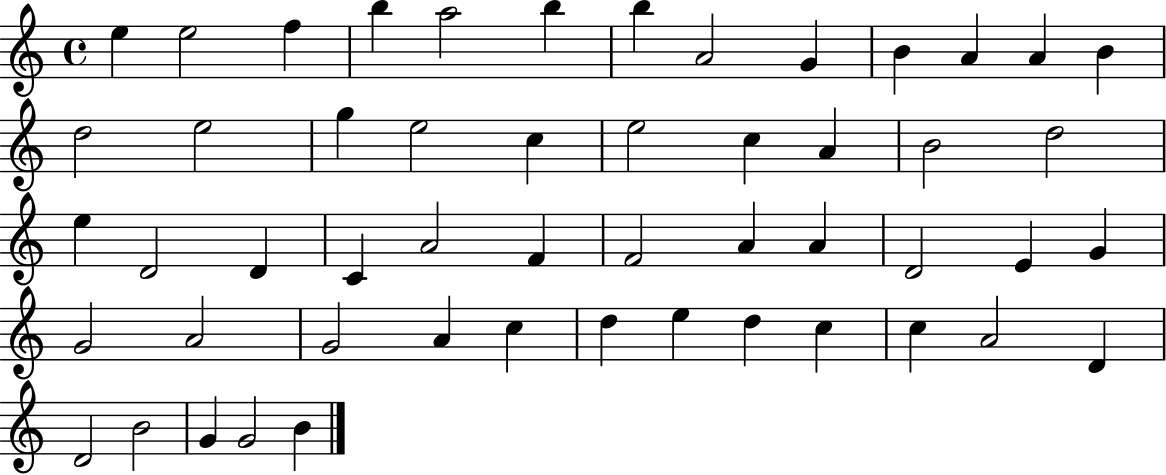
E5/q E5/h F5/q B5/q A5/h B5/q B5/q A4/h G4/q B4/q A4/q A4/q B4/q D5/h E5/h G5/q E5/h C5/q E5/h C5/q A4/q B4/h D5/h E5/q D4/h D4/q C4/q A4/h F4/q F4/h A4/q A4/q D4/h E4/q G4/q G4/h A4/h G4/h A4/q C5/q D5/q E5/q D5/q C5/q C5/q A4/h D4/q D4/h B4/h G4/q G4/h B4/q